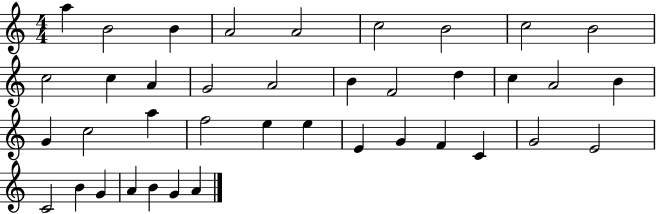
A5/q B4/h B4/q A4/h A4/h C5/h B4/h C5/h B4/h C5/h C5/q A4/q G4/h A4/h B4/q F4/h D5/q C5/q A4/h B4/q G4/q C5/h A5/q F5/h E5/q E5/q E4/q G4/q F4/q C4/q G4/h E4/h C4/h B4/q G4/q A4/q B4/q G4/q A4/q